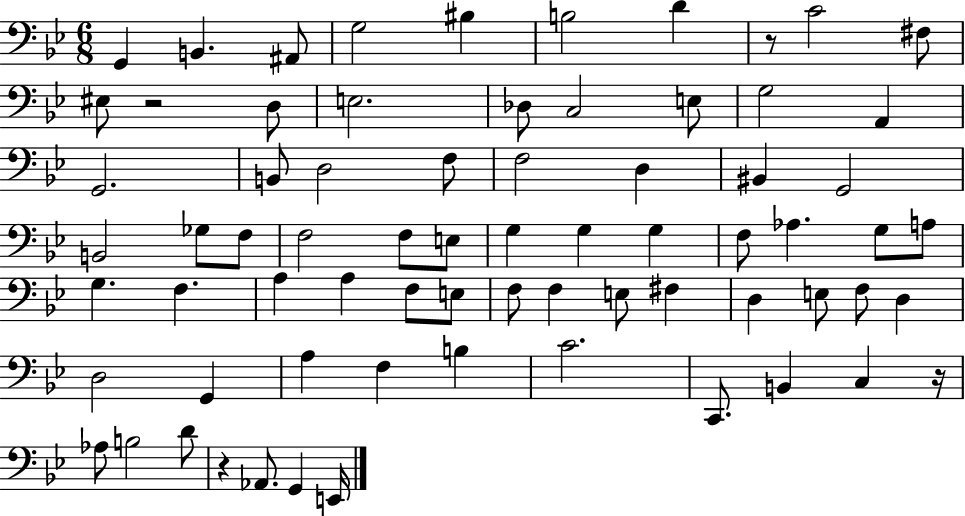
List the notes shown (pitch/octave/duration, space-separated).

G2/q B2/q. A#2/e G3/h B#3/q B3/h D4/q R/e C4/h F#3/e E#3/e R/h D3/e E3/h. Db3/e C3/h E3/e G3/h A2/q G2/h. B2/e D3/h F3/e F3/h D3/q B#2/q G2/h B2/h Gb3/e F3/e F3/h F3/e E3/e G3/q G3/q G3/q F3/e Ab3/q. G3/e A3/e G3/q. F3/q. A3/q A3/q F3/e E3/e F3/e F3/q E3/e F#3/q D3/q E3/e F3/e D3/q D3/h G2/q A3/q F3/q B3/q C4/h. C2/e. B2/q C3/q R/s Ab3/e B3/h D4/e R/q Ab2/e. G2/q E2/s